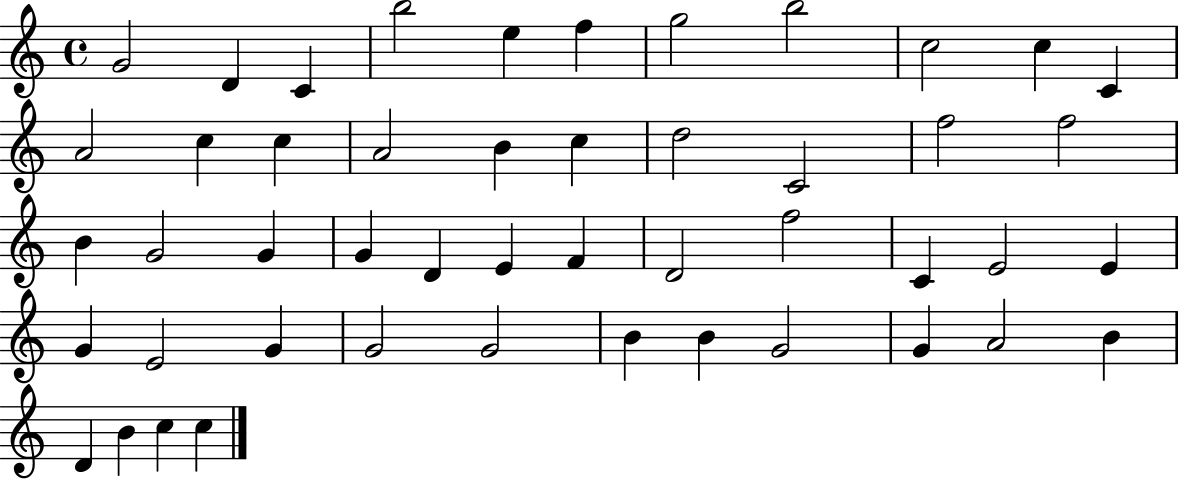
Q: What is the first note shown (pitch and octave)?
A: G4